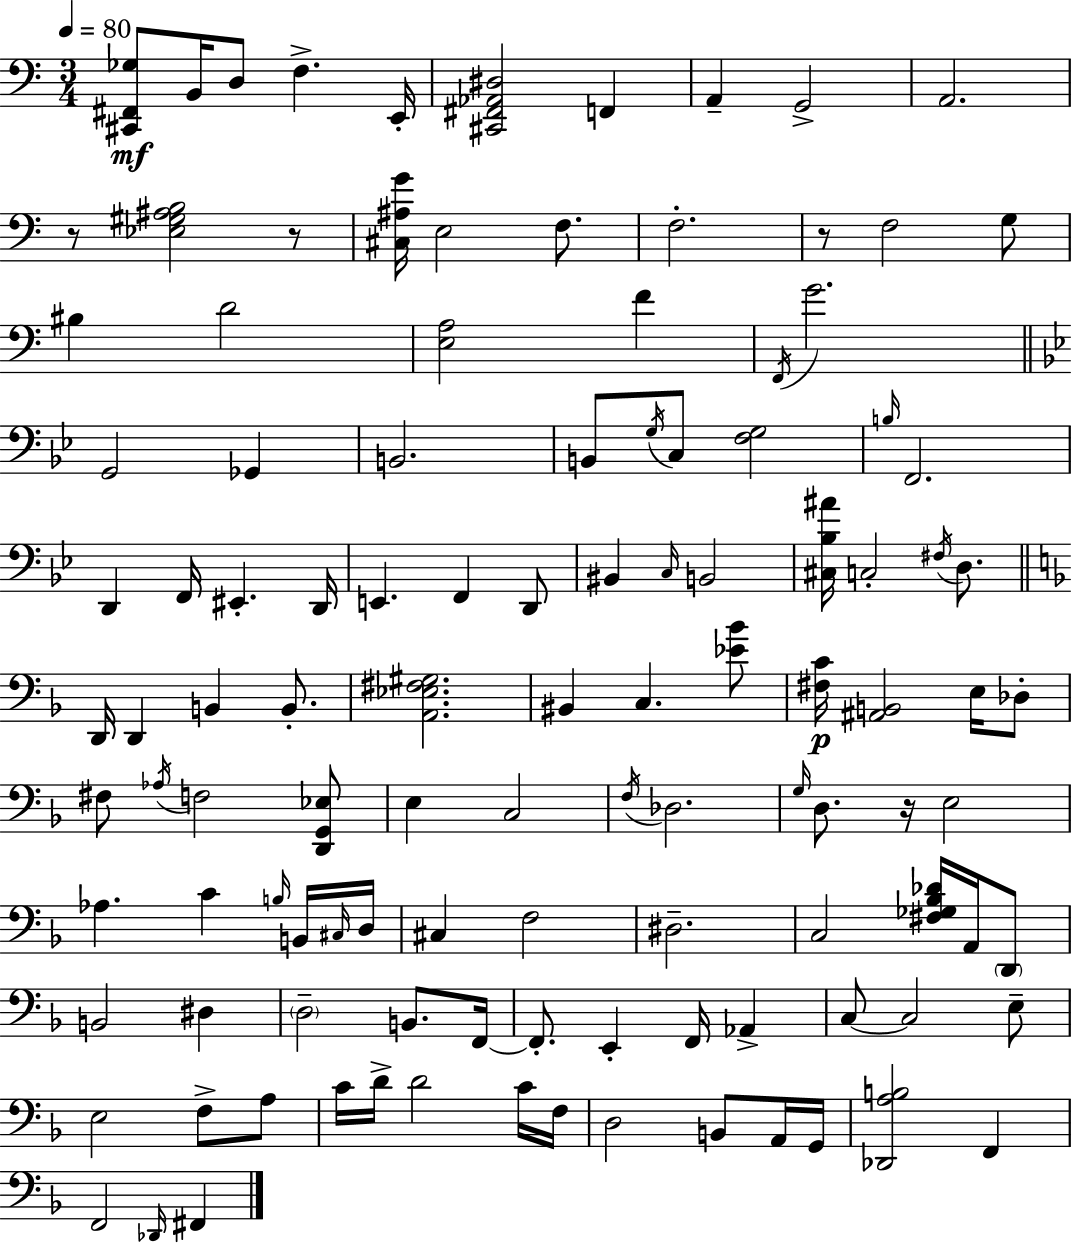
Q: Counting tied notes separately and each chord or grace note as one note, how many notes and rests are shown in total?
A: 115